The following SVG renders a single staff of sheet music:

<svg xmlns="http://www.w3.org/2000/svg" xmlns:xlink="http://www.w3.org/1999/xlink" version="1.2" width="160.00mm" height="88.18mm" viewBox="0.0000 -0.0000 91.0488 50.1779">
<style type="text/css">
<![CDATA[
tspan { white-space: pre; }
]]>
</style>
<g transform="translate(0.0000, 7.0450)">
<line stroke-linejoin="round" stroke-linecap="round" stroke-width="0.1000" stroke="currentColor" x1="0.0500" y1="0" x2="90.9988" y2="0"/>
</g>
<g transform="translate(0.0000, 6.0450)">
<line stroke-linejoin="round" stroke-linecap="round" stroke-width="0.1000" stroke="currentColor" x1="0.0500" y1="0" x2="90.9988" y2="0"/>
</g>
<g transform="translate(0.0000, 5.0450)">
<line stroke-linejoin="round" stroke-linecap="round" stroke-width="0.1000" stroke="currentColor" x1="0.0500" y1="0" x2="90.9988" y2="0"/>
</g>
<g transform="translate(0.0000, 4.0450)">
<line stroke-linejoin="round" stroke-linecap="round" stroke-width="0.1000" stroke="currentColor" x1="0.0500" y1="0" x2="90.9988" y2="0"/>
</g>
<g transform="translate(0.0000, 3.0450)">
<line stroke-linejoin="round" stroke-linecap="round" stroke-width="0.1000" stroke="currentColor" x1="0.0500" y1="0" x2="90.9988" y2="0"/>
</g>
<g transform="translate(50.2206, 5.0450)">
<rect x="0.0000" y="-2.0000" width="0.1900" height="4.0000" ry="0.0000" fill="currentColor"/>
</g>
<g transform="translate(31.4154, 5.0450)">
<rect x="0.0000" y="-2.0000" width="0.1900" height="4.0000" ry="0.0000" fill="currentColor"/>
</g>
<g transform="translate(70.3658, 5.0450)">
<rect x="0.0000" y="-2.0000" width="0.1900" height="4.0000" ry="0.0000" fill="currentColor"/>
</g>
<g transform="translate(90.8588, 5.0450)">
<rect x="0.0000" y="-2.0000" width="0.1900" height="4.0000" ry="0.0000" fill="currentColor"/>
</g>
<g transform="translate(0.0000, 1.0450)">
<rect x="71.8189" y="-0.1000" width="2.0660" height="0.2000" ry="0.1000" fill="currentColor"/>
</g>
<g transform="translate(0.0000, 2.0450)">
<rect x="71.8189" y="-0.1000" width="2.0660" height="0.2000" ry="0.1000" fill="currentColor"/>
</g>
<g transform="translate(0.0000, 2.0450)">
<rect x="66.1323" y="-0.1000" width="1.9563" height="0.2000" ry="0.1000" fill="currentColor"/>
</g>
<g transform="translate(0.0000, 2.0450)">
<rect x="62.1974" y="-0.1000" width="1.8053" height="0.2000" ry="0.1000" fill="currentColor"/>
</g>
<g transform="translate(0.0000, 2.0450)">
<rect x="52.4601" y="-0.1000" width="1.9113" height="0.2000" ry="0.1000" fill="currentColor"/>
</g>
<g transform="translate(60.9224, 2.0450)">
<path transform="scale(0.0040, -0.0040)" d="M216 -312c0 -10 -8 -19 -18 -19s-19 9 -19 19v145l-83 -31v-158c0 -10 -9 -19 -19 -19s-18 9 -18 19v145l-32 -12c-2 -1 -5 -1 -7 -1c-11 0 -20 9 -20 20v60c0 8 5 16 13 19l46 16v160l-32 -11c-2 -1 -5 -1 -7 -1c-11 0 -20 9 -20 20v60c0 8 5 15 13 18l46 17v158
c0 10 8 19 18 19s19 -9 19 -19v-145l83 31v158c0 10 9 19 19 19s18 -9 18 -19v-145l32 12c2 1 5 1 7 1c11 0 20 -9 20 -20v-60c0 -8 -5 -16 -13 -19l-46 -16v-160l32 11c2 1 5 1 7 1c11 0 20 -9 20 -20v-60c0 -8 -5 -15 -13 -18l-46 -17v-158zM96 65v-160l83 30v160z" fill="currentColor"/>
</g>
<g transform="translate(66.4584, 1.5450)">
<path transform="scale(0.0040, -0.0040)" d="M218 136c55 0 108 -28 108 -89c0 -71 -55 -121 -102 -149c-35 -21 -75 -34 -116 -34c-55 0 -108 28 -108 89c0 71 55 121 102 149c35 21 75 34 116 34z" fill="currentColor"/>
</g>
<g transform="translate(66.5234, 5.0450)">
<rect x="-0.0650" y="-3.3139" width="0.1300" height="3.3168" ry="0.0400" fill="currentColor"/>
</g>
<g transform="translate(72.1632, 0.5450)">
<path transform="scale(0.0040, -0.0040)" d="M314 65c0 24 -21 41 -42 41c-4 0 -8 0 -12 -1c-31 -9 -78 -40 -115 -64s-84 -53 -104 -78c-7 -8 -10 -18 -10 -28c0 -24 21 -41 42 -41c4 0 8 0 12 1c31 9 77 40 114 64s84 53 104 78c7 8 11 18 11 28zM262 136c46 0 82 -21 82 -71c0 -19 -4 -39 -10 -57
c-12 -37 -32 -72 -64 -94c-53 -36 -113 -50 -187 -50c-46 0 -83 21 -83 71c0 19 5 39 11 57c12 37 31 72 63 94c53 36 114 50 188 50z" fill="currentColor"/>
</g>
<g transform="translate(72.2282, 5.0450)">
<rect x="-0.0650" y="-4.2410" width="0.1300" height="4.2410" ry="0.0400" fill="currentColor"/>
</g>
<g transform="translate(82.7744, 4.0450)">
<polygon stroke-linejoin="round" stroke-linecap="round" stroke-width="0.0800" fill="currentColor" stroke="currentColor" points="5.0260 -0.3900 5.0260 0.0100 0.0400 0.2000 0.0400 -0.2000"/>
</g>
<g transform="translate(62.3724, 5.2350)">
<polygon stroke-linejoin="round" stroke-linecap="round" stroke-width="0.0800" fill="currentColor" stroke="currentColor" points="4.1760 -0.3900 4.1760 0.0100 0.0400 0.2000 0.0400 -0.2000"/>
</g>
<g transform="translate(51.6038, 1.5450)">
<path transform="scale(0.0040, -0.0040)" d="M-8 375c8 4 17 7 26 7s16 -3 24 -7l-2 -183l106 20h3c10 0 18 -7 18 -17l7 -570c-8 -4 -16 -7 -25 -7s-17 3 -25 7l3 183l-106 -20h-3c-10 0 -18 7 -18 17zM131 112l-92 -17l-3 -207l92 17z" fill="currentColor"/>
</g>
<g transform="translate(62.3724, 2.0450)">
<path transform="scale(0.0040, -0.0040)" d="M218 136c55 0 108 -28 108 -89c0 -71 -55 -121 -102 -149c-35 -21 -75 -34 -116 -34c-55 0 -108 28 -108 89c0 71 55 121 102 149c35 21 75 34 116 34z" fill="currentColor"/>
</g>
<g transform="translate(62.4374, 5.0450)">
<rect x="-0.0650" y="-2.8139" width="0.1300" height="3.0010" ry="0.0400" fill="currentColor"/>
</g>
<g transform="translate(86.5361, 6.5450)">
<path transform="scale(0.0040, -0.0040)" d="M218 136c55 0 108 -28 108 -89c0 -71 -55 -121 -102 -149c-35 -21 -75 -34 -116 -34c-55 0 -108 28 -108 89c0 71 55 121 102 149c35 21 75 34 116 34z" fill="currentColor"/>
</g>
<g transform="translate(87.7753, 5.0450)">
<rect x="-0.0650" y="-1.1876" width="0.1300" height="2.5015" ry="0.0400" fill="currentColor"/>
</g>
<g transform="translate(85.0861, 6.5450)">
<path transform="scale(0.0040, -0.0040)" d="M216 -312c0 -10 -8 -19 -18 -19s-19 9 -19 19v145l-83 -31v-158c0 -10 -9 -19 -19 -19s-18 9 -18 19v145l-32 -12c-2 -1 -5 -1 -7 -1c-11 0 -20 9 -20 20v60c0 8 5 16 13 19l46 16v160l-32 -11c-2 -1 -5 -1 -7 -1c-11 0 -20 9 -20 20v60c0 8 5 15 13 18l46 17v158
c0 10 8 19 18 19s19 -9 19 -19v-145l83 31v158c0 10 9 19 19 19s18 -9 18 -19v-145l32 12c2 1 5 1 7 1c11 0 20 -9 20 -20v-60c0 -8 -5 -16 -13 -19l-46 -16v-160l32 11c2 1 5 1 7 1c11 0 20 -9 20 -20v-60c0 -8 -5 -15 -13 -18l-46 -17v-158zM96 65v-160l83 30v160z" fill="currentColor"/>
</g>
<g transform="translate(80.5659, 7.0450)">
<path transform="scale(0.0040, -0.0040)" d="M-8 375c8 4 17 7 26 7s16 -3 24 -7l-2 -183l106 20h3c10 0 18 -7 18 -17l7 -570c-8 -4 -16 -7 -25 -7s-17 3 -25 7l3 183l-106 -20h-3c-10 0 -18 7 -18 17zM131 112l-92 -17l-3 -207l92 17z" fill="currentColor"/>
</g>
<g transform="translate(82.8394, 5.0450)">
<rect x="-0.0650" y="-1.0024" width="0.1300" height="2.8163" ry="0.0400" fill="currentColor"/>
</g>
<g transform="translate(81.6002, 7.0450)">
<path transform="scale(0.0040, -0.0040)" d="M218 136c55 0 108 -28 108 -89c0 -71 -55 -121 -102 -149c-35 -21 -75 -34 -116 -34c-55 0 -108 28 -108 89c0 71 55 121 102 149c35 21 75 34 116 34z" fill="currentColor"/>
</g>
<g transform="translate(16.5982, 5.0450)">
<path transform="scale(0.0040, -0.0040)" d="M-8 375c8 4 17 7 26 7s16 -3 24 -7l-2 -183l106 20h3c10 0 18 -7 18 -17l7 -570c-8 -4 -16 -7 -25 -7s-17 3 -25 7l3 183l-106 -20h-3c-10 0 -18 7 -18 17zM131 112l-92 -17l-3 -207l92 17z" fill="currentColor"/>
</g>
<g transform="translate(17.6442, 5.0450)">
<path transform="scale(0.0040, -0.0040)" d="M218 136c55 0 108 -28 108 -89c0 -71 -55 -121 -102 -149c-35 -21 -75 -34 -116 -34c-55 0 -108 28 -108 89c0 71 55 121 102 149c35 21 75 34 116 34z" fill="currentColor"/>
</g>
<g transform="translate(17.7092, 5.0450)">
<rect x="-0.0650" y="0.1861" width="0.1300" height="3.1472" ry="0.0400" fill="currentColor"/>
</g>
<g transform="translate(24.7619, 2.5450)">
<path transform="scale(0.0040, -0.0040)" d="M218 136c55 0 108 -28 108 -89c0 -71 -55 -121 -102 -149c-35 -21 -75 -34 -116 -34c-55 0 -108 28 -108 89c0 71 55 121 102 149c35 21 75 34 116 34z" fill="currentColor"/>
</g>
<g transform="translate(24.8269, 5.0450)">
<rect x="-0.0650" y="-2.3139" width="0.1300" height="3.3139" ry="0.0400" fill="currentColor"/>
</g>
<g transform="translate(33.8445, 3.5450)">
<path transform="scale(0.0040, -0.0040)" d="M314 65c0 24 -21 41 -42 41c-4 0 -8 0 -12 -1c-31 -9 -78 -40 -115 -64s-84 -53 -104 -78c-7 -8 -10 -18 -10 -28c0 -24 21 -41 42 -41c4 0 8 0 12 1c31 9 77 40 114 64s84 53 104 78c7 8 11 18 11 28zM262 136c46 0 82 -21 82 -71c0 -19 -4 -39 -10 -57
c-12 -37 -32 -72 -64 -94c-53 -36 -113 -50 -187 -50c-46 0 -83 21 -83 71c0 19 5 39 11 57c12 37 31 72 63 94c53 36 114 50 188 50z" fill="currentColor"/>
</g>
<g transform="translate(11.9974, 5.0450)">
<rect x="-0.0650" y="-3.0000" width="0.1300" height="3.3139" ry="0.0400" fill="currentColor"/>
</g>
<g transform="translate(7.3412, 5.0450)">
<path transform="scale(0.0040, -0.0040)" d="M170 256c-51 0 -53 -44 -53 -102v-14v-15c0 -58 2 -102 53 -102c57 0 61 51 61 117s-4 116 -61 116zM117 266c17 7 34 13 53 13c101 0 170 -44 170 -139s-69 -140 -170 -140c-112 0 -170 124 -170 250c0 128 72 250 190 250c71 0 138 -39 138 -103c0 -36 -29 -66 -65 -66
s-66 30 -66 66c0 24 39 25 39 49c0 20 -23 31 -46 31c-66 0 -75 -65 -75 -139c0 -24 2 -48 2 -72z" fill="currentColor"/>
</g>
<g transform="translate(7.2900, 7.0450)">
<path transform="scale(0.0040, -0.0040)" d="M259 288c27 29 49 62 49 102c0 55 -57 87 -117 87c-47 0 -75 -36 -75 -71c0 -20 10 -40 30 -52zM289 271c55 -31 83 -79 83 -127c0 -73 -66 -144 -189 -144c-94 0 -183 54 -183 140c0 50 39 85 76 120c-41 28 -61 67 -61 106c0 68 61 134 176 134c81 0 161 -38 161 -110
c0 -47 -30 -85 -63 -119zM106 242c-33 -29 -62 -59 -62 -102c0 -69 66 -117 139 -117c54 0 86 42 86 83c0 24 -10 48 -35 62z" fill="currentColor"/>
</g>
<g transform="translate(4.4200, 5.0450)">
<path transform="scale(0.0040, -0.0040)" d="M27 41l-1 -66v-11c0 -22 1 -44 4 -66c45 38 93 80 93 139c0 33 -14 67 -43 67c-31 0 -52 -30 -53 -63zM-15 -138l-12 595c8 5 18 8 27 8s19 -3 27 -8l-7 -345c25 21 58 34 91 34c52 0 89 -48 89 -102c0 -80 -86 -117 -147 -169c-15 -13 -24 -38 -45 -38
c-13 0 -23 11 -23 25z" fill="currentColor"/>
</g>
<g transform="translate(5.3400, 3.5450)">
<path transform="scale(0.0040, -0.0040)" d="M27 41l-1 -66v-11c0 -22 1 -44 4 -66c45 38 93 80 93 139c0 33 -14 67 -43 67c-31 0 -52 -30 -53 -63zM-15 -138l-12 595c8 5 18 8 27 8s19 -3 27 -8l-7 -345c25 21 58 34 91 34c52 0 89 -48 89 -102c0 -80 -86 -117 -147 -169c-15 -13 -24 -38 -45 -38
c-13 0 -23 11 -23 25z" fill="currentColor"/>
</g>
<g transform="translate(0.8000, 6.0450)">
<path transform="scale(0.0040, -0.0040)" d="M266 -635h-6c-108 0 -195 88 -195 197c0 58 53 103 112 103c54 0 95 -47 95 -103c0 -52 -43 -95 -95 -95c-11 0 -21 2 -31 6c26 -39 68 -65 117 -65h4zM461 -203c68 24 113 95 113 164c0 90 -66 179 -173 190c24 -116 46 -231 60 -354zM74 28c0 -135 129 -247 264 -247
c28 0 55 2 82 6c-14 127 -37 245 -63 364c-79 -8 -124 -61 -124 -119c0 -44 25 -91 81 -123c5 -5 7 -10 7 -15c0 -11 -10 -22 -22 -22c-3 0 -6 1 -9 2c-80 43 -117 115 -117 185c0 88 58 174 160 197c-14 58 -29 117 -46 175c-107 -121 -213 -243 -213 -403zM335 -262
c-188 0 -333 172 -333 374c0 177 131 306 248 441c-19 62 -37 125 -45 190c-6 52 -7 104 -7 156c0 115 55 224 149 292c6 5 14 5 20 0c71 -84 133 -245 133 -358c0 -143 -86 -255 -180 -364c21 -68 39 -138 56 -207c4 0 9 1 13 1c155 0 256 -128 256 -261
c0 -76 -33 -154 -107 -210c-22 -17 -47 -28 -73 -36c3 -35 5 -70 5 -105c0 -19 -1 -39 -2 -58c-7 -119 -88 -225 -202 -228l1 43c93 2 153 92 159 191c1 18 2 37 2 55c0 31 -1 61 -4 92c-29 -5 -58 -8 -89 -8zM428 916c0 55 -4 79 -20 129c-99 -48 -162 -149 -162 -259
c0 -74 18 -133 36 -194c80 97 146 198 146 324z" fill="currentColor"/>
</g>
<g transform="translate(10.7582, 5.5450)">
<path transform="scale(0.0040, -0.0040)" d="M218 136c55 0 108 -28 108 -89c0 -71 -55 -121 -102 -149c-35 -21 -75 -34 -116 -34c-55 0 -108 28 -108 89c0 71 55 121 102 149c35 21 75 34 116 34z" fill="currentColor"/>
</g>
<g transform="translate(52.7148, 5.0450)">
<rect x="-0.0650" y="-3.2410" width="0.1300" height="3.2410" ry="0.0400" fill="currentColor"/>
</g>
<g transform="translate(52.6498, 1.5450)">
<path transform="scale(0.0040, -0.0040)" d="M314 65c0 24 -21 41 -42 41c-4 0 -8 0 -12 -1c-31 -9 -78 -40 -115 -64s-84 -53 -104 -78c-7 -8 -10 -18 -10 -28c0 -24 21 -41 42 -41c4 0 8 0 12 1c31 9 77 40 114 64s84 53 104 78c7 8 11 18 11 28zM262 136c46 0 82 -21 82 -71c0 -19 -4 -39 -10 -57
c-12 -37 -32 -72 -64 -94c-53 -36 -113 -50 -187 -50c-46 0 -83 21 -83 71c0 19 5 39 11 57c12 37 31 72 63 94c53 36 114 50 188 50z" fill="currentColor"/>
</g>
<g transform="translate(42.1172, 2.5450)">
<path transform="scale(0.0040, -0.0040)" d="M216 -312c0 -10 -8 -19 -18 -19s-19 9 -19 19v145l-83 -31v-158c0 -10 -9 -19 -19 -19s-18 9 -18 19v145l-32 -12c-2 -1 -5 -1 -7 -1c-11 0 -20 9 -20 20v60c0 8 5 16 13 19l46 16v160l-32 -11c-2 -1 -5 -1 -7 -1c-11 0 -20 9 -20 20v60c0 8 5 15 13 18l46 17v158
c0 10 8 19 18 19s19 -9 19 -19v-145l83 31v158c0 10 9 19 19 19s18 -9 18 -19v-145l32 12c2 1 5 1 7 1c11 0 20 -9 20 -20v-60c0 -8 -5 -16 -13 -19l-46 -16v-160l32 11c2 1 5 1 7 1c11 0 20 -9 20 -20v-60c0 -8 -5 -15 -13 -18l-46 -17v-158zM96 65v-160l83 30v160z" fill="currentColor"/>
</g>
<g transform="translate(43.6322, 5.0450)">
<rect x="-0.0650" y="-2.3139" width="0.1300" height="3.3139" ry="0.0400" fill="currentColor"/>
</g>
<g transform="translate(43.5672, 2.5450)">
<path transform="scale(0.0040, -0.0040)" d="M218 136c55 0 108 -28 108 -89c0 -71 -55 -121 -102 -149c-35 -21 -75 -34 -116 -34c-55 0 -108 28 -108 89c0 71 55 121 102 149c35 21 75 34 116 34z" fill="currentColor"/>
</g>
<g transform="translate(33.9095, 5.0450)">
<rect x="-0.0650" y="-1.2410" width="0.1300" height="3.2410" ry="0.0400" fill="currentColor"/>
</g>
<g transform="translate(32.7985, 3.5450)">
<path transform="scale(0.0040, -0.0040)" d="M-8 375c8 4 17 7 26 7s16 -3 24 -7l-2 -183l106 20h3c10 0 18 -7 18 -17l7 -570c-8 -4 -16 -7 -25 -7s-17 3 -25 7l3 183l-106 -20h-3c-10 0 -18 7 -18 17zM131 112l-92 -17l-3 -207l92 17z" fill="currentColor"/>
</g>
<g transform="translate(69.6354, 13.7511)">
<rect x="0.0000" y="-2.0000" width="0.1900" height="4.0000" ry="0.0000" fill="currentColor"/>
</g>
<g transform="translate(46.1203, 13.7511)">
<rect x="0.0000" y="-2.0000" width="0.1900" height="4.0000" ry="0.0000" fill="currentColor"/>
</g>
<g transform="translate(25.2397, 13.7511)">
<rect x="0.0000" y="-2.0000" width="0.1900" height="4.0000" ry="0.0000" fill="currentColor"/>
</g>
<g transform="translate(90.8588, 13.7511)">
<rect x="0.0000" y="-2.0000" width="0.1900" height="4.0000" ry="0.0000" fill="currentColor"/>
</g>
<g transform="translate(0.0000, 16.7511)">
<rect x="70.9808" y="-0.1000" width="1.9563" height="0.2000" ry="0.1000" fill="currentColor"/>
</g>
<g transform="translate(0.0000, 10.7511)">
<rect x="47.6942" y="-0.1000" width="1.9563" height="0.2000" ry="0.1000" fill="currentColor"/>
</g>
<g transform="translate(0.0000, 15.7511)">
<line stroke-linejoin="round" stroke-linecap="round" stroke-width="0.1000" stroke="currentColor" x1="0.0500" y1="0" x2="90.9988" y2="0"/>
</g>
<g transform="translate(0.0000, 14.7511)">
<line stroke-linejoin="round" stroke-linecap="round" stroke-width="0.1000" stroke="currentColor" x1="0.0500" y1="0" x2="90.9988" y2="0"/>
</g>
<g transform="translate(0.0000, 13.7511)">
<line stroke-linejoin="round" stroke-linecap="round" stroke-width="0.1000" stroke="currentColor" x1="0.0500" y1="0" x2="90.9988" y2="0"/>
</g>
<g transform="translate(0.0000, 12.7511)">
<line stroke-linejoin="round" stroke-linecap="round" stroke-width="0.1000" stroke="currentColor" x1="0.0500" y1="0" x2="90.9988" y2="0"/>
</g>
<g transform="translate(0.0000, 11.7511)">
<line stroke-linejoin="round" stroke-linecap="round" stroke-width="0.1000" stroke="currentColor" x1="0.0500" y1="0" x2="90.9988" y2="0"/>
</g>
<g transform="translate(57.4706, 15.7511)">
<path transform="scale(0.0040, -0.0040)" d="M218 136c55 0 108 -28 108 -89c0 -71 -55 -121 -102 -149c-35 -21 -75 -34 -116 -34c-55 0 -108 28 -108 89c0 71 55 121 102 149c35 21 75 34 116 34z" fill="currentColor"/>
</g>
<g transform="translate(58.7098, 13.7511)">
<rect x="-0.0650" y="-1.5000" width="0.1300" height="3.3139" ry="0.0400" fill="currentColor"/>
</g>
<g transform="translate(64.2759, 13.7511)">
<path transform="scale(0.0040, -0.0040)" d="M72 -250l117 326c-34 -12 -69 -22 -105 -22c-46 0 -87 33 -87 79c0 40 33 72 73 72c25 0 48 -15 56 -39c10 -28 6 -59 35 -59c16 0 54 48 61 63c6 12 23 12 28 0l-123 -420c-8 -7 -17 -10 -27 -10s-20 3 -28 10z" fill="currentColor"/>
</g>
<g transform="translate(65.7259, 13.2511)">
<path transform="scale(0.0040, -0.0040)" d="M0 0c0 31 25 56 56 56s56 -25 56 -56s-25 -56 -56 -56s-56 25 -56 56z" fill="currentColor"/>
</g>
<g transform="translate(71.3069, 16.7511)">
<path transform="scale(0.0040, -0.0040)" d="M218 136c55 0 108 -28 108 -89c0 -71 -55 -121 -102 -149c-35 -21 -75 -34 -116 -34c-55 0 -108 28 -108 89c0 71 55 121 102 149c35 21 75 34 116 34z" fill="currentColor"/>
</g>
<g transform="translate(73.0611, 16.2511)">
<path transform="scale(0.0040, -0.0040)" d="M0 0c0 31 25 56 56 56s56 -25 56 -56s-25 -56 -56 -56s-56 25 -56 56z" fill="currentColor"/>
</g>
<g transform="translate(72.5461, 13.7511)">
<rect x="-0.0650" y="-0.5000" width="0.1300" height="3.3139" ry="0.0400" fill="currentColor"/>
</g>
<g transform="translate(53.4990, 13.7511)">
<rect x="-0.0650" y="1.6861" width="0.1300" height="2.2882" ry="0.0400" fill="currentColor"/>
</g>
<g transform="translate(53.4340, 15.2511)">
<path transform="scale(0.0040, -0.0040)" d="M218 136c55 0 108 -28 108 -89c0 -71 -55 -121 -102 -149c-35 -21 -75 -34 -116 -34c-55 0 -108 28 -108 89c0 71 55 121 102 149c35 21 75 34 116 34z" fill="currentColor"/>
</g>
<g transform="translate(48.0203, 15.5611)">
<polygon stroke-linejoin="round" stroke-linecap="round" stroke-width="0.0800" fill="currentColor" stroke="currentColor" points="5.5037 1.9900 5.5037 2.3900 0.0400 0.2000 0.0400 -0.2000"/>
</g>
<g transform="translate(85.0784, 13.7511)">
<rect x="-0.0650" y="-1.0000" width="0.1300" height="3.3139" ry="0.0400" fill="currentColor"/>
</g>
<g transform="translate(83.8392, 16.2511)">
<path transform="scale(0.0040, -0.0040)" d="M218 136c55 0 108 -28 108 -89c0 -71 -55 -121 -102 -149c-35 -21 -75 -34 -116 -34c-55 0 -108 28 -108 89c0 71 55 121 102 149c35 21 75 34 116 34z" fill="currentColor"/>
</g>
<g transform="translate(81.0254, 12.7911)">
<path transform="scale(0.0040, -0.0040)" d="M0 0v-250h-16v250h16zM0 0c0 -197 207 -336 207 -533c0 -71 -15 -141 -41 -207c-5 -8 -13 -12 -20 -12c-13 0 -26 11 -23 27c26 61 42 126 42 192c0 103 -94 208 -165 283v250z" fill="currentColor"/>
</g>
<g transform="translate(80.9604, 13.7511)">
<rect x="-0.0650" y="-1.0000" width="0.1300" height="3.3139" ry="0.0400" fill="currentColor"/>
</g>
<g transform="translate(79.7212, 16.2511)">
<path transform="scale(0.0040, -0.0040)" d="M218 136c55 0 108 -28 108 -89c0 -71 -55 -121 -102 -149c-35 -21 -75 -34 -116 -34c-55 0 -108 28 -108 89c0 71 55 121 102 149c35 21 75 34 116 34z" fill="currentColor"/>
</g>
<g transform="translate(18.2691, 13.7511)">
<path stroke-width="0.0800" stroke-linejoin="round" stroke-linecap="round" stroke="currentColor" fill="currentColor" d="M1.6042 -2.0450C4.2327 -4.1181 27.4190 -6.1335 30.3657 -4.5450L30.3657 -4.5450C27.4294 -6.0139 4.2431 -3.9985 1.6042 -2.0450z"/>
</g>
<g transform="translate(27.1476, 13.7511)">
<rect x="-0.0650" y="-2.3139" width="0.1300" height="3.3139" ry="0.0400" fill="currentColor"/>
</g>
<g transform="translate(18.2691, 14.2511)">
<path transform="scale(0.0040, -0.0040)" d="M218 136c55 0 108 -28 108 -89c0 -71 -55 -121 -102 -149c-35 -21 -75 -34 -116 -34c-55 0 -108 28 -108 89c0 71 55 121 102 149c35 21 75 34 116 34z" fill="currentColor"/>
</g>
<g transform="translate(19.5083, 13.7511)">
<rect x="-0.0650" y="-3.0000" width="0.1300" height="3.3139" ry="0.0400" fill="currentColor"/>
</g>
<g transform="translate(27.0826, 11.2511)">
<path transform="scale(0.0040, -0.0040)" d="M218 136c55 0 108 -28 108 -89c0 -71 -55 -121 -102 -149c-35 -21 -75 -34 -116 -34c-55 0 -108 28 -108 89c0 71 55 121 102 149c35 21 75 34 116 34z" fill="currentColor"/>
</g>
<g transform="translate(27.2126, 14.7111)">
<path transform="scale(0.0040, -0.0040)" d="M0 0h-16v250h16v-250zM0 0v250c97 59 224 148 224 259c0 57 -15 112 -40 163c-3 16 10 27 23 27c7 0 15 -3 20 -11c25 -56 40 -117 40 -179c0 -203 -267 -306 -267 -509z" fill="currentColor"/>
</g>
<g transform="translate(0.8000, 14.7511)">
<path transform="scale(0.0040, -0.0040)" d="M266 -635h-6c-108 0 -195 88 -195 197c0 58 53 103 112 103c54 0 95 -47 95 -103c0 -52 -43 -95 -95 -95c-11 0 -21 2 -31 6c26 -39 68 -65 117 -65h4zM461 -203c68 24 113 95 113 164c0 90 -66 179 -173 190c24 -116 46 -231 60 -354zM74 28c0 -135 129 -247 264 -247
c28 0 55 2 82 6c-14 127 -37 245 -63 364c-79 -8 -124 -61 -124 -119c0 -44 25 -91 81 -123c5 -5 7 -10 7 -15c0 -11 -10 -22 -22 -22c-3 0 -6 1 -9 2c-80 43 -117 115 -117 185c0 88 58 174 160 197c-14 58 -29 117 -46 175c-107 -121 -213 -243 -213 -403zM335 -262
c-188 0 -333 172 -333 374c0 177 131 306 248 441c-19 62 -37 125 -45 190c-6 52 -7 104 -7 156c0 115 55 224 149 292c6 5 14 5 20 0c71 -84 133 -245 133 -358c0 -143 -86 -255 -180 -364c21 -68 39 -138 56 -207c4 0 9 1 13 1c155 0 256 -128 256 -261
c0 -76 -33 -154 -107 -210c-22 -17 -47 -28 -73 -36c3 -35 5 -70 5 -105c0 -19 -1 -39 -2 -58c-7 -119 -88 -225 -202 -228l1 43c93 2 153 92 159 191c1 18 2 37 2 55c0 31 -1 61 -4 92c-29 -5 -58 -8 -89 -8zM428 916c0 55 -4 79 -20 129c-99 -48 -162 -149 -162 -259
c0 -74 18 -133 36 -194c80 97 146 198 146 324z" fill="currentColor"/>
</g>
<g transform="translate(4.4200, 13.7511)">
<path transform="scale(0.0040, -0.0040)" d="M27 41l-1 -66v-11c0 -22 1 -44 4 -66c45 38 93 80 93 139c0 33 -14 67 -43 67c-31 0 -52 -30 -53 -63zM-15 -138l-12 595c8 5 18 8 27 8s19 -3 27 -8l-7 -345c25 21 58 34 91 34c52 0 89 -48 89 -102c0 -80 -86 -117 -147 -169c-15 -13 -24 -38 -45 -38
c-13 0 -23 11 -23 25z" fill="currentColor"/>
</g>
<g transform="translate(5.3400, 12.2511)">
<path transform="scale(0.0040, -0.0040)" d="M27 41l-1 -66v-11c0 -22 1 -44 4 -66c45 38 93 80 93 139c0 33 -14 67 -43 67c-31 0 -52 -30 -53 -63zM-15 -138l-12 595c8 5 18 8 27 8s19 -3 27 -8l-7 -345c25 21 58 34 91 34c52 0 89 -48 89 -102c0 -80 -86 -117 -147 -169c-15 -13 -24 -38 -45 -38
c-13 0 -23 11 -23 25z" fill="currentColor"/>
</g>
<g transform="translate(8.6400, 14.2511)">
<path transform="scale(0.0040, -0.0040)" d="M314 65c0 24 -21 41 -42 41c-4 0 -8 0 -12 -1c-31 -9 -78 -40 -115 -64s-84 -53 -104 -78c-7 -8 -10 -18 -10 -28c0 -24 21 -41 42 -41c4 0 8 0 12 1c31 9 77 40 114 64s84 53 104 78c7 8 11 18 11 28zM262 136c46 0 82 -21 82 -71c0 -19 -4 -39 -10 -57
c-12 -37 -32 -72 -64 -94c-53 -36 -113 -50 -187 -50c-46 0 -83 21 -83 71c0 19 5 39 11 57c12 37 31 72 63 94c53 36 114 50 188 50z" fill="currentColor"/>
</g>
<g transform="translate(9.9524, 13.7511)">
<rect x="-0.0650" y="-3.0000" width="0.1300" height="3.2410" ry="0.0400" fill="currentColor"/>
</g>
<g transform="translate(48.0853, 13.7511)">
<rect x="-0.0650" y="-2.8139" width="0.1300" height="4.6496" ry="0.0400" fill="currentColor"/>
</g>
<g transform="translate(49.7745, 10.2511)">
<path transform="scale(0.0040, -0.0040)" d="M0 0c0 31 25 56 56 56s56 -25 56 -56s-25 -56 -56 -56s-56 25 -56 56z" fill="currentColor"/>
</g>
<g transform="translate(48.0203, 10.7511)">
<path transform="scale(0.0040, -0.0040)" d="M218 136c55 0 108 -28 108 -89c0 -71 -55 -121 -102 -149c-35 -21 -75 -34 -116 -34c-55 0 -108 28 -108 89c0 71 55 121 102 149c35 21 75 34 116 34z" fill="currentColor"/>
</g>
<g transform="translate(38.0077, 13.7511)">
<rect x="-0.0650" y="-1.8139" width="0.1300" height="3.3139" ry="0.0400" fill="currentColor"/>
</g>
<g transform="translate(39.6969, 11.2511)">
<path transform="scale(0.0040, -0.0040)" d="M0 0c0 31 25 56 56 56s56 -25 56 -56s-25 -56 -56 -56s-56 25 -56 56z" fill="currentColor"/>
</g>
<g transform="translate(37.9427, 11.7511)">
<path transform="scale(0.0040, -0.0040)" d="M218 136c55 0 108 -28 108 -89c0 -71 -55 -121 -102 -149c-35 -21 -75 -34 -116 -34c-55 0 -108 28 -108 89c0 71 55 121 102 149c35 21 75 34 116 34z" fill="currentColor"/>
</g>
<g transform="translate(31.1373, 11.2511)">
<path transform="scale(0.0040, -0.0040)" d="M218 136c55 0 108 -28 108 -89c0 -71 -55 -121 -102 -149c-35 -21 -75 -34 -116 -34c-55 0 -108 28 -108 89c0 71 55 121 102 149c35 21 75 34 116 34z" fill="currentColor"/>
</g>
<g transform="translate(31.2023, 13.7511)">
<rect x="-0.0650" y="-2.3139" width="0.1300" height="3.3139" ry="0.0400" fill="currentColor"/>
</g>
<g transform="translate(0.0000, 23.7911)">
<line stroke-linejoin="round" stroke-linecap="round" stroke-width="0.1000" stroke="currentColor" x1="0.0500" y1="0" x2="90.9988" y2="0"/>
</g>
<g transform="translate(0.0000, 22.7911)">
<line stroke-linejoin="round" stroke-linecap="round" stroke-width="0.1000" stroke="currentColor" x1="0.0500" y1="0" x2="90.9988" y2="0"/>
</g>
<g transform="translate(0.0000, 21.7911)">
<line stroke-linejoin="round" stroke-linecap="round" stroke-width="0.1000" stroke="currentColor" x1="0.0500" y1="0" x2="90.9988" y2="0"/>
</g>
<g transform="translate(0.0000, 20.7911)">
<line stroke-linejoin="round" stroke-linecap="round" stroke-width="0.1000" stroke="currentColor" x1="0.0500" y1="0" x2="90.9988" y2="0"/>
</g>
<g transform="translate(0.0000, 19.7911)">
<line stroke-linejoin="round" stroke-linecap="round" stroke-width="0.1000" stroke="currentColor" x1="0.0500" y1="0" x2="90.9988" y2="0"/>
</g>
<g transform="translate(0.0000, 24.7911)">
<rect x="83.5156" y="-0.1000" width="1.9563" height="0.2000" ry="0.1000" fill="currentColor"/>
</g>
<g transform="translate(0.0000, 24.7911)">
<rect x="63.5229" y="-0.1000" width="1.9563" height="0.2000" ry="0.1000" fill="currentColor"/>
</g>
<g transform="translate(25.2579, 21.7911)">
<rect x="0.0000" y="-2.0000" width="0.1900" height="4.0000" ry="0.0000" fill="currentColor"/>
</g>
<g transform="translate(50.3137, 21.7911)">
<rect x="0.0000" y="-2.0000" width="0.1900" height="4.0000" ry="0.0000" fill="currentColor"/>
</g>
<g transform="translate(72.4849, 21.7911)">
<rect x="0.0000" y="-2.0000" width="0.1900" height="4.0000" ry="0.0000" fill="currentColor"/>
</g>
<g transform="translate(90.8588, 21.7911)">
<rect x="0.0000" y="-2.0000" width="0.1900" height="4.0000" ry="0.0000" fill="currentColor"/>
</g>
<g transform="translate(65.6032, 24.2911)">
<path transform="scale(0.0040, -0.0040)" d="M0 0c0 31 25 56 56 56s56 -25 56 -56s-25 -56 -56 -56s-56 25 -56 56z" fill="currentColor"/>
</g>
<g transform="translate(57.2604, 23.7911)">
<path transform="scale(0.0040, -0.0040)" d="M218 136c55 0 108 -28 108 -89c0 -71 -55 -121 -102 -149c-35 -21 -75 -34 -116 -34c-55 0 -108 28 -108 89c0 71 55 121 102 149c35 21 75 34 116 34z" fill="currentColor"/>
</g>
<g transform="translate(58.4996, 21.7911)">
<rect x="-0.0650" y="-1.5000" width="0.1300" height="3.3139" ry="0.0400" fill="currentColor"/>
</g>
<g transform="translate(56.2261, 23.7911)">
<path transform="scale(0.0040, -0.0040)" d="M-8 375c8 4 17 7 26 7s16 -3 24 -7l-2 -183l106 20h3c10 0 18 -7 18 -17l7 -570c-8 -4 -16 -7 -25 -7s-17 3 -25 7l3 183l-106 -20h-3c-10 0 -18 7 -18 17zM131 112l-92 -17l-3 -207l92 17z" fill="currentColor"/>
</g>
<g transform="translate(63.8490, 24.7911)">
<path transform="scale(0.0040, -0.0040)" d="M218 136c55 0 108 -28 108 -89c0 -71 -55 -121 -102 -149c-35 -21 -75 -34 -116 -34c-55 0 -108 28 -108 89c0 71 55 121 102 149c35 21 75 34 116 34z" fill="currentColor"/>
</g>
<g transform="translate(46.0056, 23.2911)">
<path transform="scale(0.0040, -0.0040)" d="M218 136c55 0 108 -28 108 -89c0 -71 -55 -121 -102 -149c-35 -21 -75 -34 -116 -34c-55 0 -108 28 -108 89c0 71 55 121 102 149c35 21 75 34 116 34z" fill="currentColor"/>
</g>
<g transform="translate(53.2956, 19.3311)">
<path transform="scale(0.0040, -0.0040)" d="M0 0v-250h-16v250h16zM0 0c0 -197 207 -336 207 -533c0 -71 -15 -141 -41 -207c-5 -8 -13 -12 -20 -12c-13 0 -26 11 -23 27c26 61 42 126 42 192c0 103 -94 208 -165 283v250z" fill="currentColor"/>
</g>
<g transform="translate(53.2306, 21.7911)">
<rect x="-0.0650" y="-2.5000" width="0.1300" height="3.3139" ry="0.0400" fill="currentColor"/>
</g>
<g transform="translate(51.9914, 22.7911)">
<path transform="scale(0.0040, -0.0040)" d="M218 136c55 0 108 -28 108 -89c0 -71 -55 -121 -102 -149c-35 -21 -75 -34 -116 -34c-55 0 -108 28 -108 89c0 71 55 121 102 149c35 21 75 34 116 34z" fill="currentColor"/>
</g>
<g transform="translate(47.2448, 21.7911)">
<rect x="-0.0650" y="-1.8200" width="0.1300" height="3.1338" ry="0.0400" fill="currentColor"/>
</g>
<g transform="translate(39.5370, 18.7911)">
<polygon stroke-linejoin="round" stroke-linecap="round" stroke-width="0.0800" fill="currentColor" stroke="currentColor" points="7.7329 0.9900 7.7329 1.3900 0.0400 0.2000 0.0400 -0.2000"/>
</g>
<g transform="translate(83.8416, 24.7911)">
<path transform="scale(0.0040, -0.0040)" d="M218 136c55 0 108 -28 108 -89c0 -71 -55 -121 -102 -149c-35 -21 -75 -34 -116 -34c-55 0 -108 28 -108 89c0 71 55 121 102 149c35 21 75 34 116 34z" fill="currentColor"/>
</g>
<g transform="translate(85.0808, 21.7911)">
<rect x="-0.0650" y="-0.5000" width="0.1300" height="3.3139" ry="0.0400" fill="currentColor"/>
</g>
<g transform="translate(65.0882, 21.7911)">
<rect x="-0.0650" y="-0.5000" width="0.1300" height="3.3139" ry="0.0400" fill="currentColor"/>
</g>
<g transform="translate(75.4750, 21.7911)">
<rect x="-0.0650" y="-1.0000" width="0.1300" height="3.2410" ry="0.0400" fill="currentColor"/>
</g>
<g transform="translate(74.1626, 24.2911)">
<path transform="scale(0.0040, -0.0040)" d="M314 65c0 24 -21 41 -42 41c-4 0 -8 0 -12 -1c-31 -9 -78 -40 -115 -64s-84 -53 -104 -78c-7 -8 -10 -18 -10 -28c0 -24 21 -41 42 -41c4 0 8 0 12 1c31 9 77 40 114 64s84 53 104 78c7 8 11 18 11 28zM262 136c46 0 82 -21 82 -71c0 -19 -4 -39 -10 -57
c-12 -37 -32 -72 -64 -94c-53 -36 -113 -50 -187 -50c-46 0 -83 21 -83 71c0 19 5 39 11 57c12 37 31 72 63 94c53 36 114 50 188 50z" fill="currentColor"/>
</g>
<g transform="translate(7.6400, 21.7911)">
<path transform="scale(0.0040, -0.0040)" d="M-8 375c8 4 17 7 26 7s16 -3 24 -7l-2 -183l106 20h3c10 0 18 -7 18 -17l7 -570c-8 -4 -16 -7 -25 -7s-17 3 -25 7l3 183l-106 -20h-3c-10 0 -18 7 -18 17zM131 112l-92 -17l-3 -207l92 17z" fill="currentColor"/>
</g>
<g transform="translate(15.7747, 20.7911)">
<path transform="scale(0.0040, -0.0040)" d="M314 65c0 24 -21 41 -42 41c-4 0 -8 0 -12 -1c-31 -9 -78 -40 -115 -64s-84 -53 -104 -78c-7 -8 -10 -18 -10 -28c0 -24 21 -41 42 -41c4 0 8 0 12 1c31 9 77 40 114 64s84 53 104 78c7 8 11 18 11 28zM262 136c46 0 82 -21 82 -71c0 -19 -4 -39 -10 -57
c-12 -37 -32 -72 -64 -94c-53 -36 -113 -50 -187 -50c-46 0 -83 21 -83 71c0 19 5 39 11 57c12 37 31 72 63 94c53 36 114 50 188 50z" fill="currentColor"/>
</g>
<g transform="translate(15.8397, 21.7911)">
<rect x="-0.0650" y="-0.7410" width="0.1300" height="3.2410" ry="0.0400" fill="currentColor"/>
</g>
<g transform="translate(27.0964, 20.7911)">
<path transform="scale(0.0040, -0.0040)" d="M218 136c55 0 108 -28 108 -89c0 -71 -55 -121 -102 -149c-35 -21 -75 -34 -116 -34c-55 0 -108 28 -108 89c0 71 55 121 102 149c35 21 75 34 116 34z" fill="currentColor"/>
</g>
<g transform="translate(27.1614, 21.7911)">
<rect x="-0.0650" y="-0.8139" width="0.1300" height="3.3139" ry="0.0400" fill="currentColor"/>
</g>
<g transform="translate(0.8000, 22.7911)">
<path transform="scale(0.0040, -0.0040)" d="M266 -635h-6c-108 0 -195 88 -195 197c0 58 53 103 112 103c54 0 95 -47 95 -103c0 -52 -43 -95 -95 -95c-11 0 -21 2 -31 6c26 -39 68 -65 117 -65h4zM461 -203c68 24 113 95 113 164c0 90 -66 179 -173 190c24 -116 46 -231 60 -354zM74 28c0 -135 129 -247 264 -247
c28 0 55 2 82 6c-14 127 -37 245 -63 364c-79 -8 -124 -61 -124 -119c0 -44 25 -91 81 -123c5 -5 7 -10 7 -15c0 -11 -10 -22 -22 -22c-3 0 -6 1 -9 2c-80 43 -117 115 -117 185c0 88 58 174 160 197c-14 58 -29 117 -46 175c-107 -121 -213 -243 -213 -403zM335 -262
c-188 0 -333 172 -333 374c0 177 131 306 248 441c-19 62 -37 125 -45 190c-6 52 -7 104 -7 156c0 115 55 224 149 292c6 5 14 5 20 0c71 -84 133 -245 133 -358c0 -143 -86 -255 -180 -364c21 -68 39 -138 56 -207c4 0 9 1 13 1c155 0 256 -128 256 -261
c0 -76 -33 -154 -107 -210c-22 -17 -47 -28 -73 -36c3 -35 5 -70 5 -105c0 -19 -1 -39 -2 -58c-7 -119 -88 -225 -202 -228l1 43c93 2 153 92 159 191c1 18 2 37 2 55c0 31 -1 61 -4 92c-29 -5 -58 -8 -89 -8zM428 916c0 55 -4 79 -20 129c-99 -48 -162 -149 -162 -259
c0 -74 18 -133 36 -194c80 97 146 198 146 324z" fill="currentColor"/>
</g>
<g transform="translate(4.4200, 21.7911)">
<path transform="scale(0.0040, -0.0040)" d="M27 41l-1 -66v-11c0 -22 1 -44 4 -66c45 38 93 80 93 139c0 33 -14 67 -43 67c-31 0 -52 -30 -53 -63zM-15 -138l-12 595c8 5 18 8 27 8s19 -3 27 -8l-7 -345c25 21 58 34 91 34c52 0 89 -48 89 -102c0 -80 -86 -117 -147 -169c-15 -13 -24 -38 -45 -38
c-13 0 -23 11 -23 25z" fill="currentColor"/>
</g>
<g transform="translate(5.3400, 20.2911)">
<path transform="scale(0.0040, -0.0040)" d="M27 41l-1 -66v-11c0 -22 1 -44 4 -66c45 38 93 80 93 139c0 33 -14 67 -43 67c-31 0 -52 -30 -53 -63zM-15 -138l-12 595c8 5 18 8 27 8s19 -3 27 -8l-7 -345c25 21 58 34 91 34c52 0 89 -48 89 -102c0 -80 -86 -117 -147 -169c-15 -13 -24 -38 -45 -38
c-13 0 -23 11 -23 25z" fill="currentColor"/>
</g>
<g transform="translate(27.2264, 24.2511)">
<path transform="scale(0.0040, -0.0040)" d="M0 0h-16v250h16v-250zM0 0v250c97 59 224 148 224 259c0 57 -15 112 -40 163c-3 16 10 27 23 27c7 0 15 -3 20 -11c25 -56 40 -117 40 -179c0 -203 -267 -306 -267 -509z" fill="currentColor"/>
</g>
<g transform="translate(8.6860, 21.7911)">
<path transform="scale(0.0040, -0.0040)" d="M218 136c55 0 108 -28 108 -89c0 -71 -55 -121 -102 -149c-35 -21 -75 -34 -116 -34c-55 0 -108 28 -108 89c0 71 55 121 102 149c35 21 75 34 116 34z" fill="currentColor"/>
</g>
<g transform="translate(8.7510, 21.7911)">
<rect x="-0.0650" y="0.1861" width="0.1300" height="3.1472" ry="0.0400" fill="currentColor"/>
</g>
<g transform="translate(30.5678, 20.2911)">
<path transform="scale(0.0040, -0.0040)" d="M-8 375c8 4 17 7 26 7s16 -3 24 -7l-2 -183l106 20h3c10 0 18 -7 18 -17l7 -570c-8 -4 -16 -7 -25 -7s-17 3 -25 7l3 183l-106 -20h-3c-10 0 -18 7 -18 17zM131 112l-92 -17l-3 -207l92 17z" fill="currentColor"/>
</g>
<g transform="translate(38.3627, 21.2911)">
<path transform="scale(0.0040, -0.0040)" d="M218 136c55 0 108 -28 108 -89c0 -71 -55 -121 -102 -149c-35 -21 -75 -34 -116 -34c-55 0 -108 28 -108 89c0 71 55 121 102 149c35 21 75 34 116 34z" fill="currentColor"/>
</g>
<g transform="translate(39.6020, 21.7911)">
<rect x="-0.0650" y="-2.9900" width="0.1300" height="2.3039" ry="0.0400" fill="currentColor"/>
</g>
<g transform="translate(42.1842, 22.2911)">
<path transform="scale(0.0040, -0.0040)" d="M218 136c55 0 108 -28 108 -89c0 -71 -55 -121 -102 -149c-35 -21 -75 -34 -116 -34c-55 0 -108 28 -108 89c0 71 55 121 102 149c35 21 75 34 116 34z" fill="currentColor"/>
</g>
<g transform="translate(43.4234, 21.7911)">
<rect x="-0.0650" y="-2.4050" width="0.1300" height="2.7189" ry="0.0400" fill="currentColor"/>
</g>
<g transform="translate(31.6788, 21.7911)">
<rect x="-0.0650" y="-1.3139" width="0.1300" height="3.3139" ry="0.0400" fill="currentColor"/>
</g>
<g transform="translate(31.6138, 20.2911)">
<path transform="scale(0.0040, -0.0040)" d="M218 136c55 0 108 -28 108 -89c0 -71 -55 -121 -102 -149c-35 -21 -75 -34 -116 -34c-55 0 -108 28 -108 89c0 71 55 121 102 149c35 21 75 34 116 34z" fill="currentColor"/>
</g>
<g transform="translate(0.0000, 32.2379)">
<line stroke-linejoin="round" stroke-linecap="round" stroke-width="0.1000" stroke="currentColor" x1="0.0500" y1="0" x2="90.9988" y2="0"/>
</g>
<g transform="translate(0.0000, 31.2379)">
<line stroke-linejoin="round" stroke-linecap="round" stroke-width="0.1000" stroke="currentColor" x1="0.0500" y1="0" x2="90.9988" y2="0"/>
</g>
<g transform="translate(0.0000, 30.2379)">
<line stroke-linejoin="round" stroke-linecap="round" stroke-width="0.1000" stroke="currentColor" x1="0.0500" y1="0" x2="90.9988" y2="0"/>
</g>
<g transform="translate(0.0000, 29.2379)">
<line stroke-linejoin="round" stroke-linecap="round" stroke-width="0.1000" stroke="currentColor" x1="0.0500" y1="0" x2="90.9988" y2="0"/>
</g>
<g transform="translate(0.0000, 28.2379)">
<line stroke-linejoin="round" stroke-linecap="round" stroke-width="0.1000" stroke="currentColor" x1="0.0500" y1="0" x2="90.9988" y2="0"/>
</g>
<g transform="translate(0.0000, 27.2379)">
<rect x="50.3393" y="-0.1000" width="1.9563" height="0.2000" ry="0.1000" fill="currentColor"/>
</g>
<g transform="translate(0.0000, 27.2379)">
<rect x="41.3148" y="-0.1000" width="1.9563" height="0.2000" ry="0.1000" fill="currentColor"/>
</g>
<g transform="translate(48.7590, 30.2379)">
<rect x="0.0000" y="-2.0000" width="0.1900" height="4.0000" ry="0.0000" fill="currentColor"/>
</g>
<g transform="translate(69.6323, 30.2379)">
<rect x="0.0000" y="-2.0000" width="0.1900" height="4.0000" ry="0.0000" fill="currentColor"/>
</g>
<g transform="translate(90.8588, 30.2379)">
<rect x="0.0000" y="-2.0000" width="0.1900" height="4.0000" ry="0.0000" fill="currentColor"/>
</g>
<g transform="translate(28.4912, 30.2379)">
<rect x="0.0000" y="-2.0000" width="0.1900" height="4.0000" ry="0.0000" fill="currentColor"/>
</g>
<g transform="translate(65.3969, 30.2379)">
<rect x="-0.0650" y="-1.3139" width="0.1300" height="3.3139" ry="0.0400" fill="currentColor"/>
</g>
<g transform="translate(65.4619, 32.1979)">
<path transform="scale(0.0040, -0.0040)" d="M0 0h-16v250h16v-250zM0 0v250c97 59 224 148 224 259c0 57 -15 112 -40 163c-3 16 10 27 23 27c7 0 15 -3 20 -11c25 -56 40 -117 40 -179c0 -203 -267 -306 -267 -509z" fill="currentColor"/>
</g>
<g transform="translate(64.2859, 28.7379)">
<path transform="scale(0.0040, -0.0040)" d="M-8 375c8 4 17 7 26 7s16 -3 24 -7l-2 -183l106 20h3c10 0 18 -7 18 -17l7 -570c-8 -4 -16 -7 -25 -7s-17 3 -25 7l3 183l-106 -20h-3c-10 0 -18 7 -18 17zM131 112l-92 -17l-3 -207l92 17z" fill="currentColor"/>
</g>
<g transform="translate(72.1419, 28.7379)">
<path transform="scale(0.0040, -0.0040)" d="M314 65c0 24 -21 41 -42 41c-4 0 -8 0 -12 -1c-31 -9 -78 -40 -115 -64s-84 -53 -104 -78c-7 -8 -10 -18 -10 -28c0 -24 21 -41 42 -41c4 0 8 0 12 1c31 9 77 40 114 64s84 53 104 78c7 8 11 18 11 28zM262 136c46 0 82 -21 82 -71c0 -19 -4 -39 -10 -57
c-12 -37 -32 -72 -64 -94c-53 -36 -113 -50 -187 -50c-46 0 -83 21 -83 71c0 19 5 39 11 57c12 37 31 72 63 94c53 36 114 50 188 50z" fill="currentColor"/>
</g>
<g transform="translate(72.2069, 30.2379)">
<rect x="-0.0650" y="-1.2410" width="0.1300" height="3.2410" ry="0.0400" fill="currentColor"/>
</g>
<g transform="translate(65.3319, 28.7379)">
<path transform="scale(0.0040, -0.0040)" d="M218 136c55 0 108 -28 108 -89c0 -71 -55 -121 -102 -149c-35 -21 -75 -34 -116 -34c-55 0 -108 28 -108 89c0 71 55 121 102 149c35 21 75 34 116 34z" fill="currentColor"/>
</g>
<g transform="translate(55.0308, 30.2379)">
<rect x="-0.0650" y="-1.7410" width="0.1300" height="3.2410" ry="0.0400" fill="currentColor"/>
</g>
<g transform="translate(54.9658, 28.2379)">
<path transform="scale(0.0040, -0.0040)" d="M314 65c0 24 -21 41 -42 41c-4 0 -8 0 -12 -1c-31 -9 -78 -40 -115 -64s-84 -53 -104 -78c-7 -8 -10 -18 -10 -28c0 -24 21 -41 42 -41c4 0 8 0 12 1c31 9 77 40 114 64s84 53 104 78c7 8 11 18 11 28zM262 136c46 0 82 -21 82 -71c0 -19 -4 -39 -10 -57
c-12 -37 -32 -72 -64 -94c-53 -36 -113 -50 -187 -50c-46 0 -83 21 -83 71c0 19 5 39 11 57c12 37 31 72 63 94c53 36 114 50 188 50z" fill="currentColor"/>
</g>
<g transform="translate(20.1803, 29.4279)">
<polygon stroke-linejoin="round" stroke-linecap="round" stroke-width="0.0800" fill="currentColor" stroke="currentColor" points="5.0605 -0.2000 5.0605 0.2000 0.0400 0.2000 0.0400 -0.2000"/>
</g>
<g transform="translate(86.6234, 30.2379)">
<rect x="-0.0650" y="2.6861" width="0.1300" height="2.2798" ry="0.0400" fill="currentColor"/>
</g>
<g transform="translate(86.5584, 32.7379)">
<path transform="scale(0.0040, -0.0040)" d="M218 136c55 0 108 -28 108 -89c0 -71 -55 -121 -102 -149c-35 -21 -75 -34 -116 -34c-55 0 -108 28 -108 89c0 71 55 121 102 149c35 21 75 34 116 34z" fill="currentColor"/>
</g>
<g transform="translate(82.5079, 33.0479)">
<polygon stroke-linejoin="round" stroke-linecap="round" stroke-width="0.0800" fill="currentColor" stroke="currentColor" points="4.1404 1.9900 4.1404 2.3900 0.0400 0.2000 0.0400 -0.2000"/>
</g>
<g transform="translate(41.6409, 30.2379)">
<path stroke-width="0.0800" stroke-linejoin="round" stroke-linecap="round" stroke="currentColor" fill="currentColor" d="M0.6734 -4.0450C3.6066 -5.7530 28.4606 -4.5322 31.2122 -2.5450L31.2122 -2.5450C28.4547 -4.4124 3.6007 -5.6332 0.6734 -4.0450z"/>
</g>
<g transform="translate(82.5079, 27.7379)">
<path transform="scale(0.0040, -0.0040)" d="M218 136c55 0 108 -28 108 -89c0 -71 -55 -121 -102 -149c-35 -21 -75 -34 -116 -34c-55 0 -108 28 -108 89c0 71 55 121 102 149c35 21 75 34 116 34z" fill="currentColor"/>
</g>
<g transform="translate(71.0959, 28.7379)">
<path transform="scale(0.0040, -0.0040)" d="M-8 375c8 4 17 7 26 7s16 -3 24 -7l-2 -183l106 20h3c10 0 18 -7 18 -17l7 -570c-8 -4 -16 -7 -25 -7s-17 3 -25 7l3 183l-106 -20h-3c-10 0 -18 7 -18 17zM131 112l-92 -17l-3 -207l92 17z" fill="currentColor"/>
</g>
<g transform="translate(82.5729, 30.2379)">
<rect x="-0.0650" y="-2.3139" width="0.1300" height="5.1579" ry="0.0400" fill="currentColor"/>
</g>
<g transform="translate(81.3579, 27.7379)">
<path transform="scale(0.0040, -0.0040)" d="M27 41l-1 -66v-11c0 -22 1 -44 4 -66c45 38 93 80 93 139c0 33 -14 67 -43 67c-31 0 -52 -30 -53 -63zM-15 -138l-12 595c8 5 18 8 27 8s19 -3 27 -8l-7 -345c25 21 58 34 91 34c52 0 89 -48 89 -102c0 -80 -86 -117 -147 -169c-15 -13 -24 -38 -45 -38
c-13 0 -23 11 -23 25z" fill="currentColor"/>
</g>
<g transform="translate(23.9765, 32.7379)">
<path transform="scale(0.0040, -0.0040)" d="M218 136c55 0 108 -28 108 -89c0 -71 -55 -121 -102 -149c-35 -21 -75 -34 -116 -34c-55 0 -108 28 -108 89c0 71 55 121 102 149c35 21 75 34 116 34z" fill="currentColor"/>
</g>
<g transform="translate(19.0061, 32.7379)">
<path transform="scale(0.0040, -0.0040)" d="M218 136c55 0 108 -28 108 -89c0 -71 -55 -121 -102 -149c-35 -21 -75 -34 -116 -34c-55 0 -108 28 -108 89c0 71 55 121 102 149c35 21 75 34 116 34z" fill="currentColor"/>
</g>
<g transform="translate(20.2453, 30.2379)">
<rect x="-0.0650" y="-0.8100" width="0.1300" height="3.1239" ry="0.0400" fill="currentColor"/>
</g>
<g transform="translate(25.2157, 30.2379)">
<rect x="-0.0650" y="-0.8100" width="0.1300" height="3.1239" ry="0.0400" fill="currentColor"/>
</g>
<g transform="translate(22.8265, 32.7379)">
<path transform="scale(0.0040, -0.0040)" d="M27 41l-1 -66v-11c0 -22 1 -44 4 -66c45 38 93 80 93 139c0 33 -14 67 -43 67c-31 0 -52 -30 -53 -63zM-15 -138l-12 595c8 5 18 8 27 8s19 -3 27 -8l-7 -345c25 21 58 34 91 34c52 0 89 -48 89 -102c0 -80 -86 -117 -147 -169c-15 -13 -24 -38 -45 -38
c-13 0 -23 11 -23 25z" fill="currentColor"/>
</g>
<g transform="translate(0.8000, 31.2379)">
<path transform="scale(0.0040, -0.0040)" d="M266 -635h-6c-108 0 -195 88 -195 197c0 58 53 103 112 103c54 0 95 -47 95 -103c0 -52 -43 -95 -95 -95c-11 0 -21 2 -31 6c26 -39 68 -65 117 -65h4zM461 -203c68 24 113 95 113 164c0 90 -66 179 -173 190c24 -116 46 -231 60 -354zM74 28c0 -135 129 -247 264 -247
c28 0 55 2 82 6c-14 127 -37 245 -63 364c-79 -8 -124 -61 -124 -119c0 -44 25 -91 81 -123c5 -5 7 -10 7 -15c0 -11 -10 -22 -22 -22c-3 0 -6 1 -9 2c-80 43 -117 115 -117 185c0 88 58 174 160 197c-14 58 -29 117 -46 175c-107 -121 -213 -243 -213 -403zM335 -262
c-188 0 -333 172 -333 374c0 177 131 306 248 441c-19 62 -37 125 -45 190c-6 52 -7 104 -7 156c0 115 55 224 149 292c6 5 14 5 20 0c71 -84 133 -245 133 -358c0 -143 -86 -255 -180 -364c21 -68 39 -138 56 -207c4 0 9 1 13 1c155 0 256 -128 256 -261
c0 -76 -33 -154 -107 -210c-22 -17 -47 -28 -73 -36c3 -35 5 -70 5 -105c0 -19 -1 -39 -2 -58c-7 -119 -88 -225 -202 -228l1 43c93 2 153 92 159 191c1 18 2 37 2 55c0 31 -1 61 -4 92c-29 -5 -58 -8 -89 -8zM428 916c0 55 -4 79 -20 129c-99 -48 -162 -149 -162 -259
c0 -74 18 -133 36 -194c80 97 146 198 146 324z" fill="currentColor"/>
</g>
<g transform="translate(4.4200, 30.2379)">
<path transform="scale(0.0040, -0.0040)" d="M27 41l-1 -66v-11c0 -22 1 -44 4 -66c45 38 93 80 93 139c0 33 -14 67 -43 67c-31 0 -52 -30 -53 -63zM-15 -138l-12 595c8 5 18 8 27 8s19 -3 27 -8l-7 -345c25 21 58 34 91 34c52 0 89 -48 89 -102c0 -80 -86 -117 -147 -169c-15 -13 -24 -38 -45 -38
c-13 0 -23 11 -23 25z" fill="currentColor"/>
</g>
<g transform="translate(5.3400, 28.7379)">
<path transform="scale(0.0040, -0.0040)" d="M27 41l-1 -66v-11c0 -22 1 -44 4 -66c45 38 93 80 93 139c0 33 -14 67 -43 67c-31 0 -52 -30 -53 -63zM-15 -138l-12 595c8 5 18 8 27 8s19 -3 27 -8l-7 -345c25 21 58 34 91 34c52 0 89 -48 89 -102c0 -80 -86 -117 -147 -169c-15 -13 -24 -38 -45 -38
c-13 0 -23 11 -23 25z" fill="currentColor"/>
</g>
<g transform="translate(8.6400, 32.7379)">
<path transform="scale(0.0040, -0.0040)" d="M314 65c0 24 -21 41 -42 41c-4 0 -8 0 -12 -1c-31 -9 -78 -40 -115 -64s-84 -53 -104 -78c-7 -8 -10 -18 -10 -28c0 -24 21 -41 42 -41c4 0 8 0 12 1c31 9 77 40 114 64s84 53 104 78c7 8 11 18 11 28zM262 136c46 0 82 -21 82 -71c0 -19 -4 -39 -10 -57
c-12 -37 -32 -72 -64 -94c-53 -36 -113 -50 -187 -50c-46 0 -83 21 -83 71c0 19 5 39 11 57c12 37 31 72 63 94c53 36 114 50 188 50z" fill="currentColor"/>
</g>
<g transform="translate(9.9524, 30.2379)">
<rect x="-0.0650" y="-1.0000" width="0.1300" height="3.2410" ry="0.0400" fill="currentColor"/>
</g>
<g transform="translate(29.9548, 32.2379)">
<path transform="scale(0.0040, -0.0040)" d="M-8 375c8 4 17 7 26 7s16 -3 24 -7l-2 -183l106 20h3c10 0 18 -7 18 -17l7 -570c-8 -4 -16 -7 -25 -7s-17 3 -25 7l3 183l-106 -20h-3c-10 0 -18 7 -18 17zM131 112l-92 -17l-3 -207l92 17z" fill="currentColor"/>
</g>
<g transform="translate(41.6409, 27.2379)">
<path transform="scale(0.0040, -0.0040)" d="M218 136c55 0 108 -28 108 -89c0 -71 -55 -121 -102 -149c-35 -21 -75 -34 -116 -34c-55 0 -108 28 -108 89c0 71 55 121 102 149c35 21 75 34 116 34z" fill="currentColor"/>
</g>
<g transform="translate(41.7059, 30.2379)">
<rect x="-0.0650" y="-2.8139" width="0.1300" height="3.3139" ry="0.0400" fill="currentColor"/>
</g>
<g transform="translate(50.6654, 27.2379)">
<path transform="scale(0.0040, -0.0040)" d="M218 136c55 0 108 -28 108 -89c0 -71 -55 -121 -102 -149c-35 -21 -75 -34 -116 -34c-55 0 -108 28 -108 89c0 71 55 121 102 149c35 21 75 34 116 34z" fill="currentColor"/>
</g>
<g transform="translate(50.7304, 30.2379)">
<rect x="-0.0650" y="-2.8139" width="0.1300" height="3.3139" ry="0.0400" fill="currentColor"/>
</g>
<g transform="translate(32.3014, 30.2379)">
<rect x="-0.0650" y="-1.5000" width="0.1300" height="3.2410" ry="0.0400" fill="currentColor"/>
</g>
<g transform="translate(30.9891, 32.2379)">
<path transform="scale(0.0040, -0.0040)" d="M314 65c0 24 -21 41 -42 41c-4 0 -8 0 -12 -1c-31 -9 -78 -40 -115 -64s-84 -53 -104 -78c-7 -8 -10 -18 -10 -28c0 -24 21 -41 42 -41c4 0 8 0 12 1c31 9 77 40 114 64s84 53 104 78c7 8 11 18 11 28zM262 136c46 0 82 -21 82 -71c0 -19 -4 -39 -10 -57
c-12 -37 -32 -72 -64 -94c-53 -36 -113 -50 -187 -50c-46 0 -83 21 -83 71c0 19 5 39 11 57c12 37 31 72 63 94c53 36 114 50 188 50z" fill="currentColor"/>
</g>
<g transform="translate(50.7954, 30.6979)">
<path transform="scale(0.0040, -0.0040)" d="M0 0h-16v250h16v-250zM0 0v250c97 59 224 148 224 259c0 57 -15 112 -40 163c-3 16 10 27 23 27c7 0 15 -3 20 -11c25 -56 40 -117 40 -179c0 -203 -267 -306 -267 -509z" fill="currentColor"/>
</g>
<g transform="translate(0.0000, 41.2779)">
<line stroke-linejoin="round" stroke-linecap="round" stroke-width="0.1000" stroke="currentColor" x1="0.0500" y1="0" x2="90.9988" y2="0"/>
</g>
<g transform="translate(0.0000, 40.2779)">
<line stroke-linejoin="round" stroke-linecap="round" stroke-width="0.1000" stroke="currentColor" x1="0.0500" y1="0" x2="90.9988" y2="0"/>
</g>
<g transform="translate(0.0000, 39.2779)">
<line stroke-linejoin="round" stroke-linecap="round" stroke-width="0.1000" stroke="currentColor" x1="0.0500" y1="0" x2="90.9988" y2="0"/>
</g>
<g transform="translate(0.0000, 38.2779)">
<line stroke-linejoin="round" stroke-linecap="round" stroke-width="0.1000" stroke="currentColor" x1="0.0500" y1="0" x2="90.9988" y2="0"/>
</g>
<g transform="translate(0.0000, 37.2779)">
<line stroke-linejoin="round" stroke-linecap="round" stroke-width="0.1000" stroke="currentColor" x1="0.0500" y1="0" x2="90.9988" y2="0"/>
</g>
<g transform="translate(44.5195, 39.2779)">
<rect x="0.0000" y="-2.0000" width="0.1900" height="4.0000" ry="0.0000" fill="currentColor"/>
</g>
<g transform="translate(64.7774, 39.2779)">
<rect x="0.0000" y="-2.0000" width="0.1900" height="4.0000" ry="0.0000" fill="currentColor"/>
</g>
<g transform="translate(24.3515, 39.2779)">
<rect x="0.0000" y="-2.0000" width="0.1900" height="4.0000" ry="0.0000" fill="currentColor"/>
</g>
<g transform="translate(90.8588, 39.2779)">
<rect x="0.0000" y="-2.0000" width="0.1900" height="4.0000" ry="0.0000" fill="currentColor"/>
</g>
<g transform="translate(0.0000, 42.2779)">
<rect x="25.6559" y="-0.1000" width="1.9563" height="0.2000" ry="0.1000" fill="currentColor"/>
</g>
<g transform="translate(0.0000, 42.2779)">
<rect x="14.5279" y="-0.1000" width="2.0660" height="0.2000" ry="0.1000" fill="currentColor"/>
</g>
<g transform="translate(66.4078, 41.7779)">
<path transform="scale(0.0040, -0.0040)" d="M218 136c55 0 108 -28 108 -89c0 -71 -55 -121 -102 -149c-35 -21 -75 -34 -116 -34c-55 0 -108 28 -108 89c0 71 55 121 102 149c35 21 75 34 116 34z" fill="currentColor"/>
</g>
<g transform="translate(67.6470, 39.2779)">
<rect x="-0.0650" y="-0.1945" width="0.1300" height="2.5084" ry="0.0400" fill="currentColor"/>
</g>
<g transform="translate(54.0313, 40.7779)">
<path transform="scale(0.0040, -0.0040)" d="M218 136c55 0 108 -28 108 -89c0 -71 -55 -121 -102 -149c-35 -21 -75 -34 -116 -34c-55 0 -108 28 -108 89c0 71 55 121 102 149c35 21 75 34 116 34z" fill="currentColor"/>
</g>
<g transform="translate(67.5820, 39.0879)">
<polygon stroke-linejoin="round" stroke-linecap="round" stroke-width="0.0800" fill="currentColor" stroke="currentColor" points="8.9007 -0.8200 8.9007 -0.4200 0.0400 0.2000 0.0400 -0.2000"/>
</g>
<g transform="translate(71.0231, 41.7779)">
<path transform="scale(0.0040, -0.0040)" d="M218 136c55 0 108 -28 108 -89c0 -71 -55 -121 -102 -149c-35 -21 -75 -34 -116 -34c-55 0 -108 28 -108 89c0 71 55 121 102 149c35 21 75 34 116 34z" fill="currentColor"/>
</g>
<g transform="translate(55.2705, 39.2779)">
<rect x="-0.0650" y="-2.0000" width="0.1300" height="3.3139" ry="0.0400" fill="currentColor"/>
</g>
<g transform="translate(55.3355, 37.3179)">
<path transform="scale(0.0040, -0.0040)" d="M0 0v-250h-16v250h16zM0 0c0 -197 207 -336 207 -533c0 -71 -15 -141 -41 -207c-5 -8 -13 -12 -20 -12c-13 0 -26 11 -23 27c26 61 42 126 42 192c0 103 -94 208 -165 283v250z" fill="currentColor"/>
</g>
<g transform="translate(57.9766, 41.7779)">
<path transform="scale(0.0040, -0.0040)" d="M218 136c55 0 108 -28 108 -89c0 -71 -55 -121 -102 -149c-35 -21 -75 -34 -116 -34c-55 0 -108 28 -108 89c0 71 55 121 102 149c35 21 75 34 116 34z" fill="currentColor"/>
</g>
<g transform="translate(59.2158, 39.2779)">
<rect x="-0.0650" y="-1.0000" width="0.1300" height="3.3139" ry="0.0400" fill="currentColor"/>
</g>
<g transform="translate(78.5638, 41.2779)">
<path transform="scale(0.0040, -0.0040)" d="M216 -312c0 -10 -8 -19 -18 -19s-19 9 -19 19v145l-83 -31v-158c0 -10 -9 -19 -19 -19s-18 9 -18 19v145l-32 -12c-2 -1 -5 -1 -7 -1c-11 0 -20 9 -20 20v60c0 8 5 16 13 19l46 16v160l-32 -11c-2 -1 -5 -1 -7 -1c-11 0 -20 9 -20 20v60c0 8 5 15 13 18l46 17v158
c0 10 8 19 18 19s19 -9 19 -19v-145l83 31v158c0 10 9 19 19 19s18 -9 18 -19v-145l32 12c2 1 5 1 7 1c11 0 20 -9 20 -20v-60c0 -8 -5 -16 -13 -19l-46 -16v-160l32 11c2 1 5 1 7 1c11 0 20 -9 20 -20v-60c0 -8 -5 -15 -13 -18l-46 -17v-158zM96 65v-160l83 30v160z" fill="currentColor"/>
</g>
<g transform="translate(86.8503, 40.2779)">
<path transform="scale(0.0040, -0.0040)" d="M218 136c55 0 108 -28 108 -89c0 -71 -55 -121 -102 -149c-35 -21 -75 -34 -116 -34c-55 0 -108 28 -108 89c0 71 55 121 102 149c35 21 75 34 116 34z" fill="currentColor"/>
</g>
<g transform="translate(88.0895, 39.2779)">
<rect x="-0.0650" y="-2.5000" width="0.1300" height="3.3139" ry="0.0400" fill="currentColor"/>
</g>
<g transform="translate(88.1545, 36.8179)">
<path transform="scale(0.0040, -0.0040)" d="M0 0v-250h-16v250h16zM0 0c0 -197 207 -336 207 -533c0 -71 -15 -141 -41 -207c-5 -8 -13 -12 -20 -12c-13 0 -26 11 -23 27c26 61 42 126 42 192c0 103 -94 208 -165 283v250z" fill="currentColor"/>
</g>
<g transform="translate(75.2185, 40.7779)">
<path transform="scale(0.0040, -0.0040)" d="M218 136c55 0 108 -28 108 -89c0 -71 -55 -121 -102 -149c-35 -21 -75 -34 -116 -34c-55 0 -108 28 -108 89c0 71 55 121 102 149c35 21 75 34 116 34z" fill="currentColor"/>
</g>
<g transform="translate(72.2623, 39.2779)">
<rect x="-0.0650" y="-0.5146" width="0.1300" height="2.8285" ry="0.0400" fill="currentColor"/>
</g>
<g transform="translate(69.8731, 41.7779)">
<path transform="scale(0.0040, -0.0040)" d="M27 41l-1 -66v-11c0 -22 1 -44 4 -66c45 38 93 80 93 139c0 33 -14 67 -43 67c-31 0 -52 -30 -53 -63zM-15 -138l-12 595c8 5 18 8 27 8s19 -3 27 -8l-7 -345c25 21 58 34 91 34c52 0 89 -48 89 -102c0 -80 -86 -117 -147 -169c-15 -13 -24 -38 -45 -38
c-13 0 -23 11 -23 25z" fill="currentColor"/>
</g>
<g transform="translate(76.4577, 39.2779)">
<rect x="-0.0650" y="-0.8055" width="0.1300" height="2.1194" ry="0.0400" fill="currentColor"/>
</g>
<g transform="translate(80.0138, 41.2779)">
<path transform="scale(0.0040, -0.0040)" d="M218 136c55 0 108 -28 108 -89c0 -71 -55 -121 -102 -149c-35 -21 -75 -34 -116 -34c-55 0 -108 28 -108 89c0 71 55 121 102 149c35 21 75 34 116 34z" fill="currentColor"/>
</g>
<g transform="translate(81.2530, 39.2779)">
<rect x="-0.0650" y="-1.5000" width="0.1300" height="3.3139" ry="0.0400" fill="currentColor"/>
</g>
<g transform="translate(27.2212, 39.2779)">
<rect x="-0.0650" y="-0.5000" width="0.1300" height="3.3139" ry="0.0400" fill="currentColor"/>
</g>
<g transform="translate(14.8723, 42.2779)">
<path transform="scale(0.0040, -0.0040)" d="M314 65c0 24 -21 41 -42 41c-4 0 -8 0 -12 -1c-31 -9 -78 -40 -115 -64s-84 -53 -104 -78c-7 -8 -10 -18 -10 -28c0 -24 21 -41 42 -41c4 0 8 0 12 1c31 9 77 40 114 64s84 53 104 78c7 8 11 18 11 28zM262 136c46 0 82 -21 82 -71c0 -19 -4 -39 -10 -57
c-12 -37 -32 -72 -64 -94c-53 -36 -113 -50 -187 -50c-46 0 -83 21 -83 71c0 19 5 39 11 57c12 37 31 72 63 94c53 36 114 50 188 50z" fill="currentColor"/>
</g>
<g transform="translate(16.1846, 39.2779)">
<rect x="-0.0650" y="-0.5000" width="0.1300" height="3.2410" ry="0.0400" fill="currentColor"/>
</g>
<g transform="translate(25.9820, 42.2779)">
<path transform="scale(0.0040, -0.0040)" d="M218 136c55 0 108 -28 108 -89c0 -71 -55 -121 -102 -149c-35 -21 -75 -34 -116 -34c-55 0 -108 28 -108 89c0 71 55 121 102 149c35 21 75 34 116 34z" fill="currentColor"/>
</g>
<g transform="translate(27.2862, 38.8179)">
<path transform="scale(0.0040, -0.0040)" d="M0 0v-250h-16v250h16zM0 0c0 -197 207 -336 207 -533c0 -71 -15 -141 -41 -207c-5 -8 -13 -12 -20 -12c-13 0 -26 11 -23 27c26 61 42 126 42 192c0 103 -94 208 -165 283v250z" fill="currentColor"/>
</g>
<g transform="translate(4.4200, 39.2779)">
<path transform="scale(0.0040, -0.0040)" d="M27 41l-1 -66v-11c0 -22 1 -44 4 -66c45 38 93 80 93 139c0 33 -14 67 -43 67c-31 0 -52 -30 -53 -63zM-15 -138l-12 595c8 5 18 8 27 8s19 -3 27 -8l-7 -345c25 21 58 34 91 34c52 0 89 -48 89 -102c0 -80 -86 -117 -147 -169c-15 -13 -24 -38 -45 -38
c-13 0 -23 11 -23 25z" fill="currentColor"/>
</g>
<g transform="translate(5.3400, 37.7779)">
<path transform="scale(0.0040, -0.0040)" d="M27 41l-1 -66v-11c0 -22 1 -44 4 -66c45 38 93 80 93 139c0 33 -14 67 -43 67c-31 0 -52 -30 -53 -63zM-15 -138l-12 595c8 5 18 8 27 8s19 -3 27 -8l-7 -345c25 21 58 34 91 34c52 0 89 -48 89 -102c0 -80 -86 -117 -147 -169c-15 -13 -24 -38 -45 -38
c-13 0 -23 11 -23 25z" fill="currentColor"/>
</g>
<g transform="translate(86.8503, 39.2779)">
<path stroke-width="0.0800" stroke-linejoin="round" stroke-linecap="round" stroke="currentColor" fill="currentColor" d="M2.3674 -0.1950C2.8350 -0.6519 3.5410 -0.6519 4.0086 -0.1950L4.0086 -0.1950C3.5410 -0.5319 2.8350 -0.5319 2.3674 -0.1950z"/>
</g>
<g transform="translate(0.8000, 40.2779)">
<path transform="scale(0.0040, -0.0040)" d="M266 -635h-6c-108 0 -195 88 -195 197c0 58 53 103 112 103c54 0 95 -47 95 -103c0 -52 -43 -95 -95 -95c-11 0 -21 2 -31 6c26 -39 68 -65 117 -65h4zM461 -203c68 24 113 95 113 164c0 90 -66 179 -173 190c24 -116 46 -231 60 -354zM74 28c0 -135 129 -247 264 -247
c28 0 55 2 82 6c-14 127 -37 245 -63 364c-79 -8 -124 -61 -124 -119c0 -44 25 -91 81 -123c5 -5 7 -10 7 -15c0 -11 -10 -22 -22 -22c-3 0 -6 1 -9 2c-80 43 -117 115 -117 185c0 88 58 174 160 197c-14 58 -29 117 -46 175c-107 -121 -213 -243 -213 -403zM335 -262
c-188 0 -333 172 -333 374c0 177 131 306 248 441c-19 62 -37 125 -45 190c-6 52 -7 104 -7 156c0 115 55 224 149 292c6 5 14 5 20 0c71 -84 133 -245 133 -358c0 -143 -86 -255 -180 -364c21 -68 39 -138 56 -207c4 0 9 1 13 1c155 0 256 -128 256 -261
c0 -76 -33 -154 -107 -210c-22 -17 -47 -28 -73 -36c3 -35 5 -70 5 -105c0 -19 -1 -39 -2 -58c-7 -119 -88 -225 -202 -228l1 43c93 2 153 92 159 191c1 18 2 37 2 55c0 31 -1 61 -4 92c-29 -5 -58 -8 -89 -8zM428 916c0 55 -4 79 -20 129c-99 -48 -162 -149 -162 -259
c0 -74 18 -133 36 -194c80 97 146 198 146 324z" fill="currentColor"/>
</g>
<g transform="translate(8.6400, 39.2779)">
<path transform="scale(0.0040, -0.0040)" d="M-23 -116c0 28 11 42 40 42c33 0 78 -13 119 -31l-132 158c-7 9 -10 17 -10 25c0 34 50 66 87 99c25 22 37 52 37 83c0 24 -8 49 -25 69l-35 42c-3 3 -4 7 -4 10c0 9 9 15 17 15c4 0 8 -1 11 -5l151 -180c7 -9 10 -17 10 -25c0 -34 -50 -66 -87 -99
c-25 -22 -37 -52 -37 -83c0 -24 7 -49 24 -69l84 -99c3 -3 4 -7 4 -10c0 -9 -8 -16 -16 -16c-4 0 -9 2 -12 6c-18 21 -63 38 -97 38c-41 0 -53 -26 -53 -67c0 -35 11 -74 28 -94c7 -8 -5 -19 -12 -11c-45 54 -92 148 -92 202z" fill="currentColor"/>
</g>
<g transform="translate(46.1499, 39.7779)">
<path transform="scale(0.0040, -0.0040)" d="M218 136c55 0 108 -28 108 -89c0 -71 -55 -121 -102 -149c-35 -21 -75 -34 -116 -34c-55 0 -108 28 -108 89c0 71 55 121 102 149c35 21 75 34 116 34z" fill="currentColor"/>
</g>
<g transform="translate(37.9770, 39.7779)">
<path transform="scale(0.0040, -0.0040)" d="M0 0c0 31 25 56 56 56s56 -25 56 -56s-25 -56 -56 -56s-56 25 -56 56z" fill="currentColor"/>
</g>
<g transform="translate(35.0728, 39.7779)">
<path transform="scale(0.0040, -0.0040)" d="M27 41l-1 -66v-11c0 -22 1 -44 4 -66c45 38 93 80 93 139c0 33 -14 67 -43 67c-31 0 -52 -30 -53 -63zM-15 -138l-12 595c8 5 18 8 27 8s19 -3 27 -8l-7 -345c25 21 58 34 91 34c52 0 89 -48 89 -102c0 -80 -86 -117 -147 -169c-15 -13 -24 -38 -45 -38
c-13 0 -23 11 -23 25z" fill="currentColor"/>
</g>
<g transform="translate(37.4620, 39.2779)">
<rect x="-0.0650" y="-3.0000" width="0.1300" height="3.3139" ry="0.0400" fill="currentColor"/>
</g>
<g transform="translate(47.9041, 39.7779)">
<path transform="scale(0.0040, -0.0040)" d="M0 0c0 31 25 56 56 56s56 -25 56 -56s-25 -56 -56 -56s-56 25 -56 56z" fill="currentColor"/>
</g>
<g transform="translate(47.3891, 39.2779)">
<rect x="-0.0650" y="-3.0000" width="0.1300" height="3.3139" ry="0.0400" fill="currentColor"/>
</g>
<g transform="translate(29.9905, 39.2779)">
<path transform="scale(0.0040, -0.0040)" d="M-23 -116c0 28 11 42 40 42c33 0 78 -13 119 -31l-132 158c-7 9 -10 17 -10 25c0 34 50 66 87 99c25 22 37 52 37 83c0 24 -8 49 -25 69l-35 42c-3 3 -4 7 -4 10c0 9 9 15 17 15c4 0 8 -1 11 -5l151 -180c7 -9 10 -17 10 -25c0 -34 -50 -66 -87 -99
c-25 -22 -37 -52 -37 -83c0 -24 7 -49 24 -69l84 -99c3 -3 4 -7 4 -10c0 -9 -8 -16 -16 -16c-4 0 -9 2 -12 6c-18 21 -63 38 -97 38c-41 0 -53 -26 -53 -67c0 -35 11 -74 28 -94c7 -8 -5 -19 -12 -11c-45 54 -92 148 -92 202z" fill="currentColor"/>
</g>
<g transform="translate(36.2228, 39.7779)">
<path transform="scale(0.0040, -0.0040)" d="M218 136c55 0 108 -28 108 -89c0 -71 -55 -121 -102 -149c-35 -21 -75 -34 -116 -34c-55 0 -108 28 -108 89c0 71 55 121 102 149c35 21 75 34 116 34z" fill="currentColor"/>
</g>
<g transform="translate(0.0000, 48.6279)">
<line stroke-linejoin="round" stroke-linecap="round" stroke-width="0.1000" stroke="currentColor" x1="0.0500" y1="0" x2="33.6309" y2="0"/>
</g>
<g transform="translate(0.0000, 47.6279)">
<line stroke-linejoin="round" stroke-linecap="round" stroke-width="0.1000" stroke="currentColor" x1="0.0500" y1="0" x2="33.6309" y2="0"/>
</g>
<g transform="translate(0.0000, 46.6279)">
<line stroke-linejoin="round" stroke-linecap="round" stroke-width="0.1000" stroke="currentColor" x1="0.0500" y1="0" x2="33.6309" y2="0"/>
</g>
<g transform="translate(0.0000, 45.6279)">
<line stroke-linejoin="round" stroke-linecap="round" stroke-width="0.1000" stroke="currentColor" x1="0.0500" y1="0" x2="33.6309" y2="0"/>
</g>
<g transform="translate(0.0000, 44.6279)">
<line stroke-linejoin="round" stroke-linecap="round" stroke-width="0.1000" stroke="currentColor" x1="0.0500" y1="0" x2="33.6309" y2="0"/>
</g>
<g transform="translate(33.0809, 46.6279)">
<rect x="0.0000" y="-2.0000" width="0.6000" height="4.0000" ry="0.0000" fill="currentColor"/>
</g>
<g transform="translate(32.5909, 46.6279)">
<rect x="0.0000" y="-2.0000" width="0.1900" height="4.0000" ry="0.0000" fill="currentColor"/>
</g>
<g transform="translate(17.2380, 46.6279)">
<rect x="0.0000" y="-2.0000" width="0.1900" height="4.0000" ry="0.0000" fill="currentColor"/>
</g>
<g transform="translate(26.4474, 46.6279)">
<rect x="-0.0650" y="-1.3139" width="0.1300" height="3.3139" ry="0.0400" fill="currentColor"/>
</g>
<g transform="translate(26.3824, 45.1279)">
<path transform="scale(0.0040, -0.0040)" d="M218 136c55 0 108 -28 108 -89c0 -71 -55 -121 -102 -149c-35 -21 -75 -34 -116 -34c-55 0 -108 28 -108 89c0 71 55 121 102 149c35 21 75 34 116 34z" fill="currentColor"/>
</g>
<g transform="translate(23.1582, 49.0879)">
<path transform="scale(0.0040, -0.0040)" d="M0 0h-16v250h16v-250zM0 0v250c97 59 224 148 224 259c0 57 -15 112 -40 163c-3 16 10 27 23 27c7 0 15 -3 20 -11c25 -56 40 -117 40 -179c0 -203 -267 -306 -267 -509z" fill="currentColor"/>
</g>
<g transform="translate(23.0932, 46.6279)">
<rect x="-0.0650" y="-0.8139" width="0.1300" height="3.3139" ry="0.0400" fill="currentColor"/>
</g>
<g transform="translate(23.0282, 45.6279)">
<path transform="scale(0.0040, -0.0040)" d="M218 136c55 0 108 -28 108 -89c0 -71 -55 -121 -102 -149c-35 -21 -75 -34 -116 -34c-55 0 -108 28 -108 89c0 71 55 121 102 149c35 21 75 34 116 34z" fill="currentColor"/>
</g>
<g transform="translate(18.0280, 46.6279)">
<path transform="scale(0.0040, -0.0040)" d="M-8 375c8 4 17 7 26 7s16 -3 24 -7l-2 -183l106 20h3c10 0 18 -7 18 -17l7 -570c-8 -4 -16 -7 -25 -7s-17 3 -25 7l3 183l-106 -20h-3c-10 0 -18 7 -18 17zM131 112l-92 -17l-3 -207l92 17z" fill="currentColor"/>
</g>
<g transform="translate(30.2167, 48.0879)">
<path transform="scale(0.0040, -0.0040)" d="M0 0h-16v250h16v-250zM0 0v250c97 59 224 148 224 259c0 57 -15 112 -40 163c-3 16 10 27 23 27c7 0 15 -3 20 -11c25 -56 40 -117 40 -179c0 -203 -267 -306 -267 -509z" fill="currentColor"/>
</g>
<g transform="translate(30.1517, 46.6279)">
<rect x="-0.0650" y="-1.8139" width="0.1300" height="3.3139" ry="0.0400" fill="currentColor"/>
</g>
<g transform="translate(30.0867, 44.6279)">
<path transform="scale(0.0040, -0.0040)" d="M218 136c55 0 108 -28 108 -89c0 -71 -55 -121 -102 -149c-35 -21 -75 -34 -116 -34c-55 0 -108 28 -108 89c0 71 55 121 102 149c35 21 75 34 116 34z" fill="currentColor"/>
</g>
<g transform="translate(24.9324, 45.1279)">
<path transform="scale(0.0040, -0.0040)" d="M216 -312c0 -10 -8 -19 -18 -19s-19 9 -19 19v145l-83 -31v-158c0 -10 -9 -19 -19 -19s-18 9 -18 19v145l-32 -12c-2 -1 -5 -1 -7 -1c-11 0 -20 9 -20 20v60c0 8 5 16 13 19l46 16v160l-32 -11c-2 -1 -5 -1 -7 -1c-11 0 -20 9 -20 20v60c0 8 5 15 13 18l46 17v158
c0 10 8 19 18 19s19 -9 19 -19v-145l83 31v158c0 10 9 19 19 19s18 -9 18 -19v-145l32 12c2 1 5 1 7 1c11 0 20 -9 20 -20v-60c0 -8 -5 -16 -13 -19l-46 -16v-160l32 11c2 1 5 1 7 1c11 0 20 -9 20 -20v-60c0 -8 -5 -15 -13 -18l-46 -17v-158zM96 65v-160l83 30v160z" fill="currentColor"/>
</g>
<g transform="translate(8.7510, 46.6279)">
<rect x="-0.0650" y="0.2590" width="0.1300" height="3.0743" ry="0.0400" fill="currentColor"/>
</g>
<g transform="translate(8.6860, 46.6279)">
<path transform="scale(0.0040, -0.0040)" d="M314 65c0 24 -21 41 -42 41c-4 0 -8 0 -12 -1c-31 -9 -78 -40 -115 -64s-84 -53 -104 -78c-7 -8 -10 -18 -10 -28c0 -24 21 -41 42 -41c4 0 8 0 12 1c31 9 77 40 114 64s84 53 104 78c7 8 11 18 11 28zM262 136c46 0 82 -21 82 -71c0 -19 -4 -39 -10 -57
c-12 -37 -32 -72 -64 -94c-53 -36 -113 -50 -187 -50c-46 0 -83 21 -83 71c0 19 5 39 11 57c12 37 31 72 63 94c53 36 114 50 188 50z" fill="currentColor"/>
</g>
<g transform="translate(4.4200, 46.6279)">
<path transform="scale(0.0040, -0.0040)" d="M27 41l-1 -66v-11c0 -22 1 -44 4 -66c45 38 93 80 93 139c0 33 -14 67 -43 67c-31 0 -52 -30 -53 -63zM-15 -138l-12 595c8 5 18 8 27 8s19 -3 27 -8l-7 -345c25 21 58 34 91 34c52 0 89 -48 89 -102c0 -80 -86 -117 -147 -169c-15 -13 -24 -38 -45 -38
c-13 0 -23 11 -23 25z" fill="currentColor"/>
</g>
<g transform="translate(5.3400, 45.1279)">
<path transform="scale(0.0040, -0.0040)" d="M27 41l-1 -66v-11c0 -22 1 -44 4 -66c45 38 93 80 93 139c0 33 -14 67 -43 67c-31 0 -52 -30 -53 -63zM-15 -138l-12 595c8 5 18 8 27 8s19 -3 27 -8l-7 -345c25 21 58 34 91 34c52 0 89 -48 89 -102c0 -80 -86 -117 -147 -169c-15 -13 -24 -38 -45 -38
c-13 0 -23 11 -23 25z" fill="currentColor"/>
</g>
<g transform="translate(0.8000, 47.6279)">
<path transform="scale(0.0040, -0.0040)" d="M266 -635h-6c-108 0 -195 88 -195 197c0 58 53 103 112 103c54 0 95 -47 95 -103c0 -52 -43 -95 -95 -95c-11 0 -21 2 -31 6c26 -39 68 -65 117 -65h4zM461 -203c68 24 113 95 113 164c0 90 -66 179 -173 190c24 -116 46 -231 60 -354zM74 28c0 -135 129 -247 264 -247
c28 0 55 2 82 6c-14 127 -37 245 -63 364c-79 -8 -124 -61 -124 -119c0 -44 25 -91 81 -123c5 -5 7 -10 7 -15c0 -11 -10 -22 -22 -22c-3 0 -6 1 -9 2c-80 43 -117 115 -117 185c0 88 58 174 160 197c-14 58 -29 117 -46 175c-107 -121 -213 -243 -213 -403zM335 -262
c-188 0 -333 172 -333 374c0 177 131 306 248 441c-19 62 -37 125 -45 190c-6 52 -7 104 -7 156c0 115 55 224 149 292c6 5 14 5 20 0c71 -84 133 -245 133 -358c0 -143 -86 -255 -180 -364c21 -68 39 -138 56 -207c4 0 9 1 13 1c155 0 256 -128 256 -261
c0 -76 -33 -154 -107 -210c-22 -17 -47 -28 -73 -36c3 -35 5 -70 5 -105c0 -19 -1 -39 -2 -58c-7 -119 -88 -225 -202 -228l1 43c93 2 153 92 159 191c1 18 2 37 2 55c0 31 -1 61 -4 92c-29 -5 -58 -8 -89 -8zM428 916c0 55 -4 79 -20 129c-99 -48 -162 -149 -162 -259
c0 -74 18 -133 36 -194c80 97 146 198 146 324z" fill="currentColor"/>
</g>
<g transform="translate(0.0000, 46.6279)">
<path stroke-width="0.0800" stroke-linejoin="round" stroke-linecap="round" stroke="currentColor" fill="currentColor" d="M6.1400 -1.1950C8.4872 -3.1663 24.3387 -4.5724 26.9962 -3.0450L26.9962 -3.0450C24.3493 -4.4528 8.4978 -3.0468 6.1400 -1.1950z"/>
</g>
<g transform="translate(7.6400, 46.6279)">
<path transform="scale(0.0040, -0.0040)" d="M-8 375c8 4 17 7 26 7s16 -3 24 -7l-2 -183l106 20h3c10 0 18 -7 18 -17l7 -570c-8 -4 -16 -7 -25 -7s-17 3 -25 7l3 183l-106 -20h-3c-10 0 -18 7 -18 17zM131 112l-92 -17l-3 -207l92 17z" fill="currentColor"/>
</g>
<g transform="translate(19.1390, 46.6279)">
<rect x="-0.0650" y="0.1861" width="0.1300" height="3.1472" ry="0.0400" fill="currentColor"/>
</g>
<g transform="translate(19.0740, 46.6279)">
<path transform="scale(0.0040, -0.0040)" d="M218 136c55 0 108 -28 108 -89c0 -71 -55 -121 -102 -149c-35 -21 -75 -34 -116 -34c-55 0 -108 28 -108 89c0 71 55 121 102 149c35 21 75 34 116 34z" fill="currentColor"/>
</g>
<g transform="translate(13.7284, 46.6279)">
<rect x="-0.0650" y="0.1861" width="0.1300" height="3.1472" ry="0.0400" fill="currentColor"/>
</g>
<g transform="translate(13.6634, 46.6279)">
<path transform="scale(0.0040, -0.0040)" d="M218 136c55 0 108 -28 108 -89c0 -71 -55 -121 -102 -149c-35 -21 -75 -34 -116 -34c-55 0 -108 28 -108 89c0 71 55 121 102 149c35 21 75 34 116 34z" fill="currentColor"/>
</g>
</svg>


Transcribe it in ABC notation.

X:1
T:
M:6/8
L:1/8
K:Bb
A2 =B2 g2 | =e4 ^g2 | =b4 ^a =b | d'4 =E ^F |
A4 (A2 | g g2 f3 | a3/2) F E2 z3/2 | C3 D D2 |
=B2 d4 | d =e2 c A F | G =E2 C3 | D4 C2 |
D4 D _D | =E4 (a2 | a f4 =e | =e4) _g D |
z2 C4 | C z2 _A3 | A3 F D2 | D _D F ^E2 (G |
=B4 =B2 | =B2 d ^e2) f |]